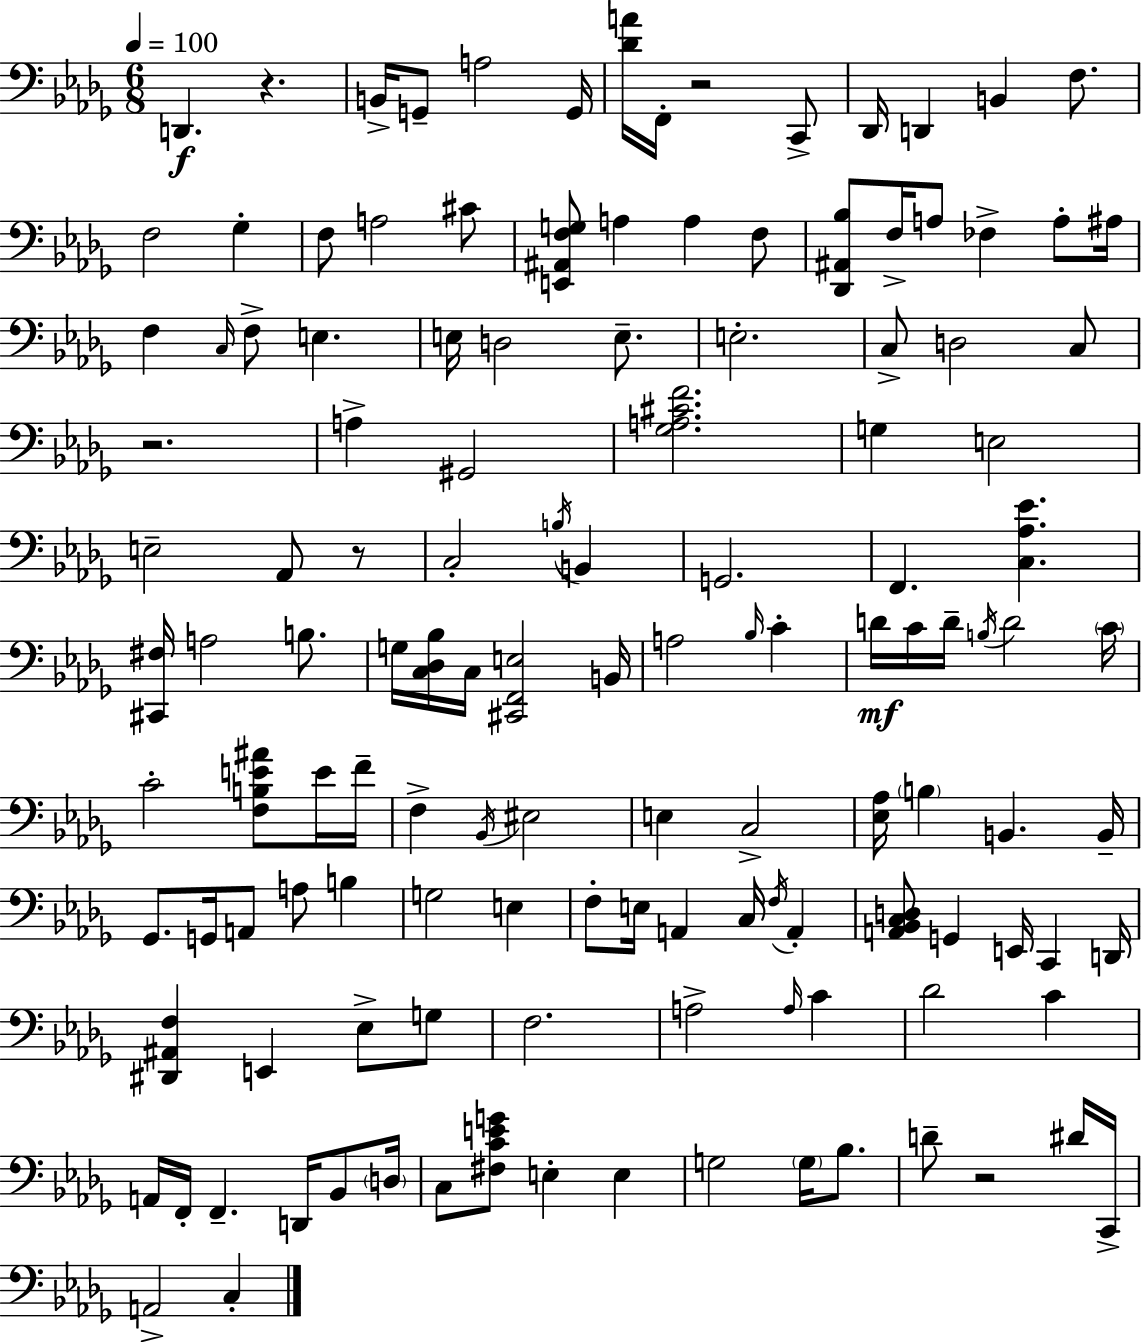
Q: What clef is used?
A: bass